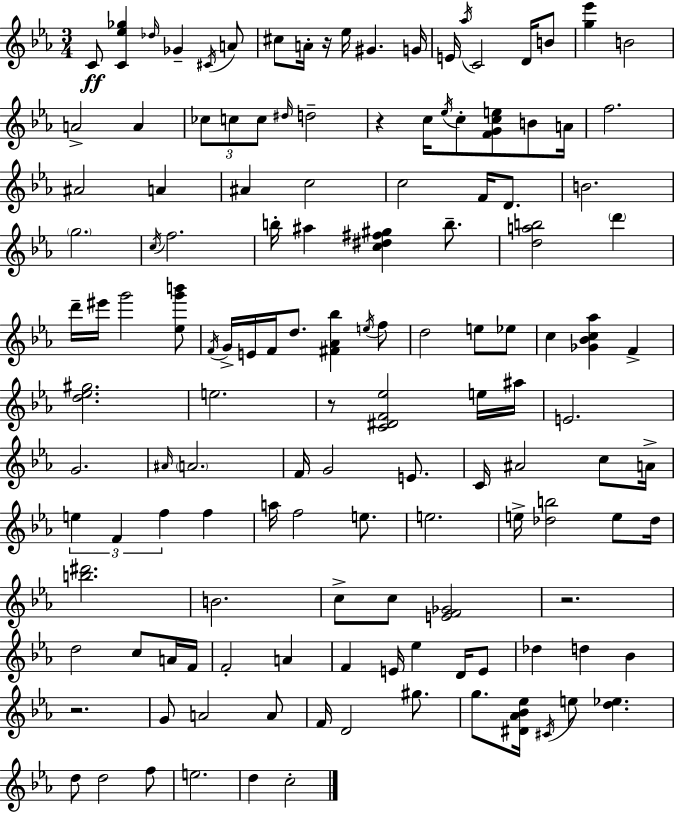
{
  \clef treble
  \numericTimeSignature
  \time 3/4
  \key c \minor
  c'8\ff <c' ees'' ges''>4 \grace { des''16 } ges'4-- \acciaccatura { cis'16 } a'8 | cis''8 a'16-. r16 ees''16 gis'4. g'16 | e'16 \acciaccatura { aes''16 } c'2 d'16 b'8 | <g'' ees'''>4 b'2 | \break a'2-> a'4 | \tuplet 3/2 { ces''8 c''8 c''8 } \grace { dis''16 } d''2-- | r4 c''16 \acciaccatura { ees''16 } c''8-. <f' g' c'' e''>8 b'8 a'16 | f''2. | \break ais'2 a'4 | ais'4 c''2 | c''2 f'16 d'8. | b'2. | \break \parenthesize g''2. | \acciaccatura { c''16 } f''2. | b''16-. ais''4 <c'' dis'' fis'' gis''>4 b''8.-- | <d'' a'' b''>2 \parenthesize d'''4 | \break d'''16-- eis'''16 g'''2 <ees'' g''' b'''>8 | \acciaccatura { f'16 } g'16-> e'16 f'16 d''8. <fis' aes' bes''>4 \acciaccatura { e''16 } f''8 | d''2 e''8 ees''8 | c''4 <ges' bes' c'' aes''>4 f'4-> | \break <d'' ees'' gis''>2. | e''2. | r8 <c' dis' f' ees''>2 e''16 ais''16 | e'2. | \break g'2. | \grace { ais'16 } \parenthesize a'2. | f'16 g'2 e'8. | c'16 ais'2 c''8 a'16-> | \break \tuplet 3/2 { e''4 f'4 f''4 } f''4 | a''16 f''2 e''8. | e''2. | e''16-> <des'' b''>2 e''8 des''16 | \break <b'' dis'''>2. | b'2. | c''8-> c''8 <e' f' ges'>2 | r2. | \break d''2 c''8 a'16 f'16 | f'2-. a'4 | f'4 e'16 ees''4 d'16 e'8 | des''4 d''4 bes'4 | \break r2. | g'8 a'2 a'8 | f'16 d'2 gis''8. | g''8. <dis' aes' bes' ees''>16 \acciaccatura { cis'16 } e''8 <d'' ees''>4. | \break d''8 d''2 f''8 | e''2. | d''4 c''2-. | \bar "|."
}